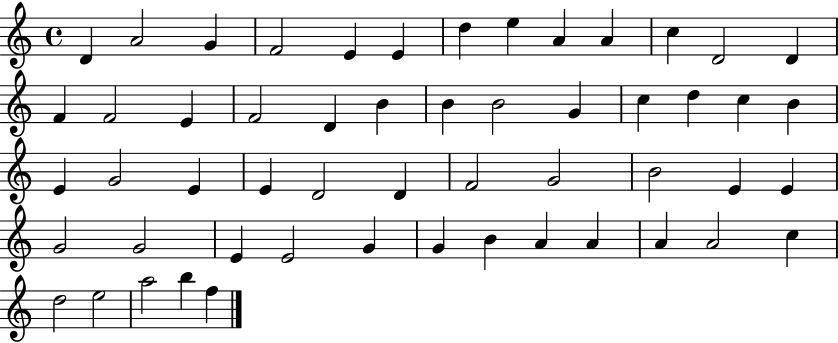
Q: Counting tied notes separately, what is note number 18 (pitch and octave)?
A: D4